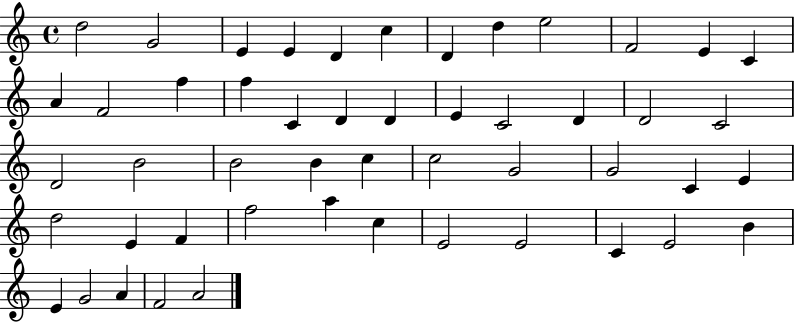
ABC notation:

X:1
T:
M:C
L:1/8
K:C
d4 G4 | E2 E2 D2 c2 | D2 d2 e4 | F4 E2 C2 |
A2 F4 f2 | f2 C2 D2 D2 | E2 C4 D2 | D4 C4 |
D4 B4 | B4 B2 c2 | c4 G4 | G4 C2 E2 |
d4 E2 F2 | f4 a2 c2 | E4 E4 | C2 E4 B2 |
E2 G4 A2 | F4 A4 |]